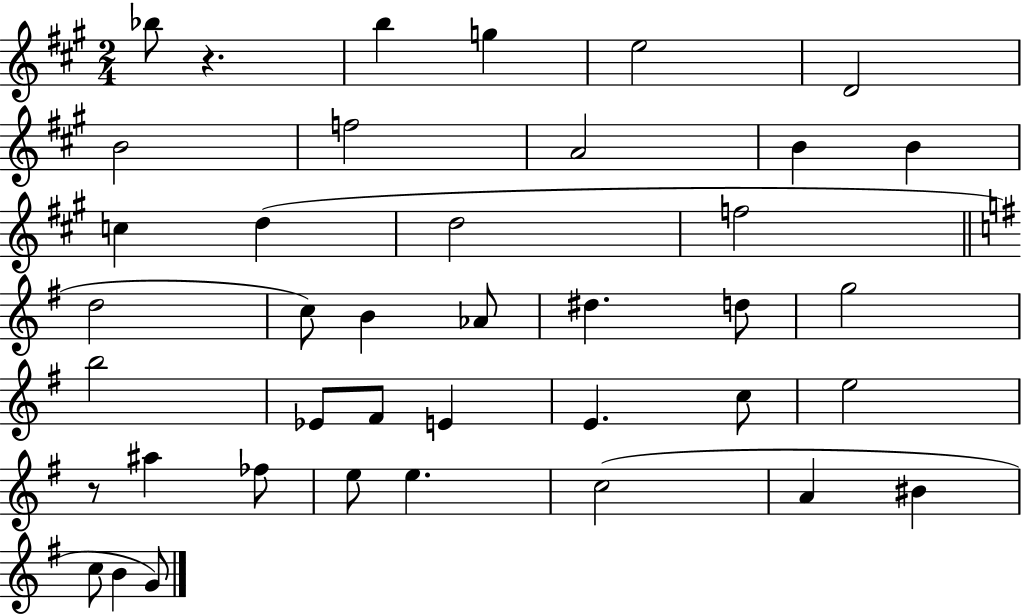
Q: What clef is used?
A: treble